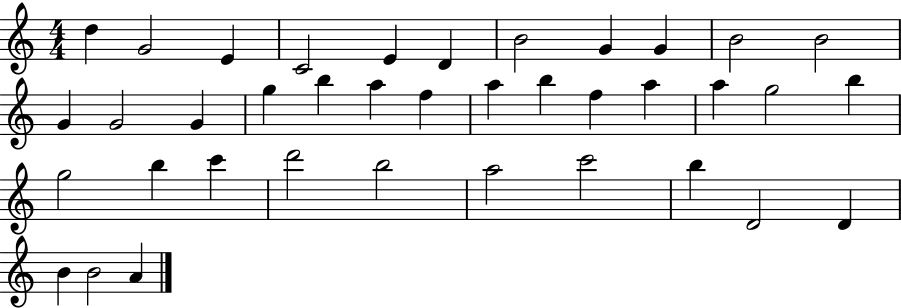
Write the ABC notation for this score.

X:1
T:
M:4/4
L:1/8
K:C
d2 G4 E2 | C4 E2 D2 | B4 G2 G2 | B4 B4 |
G2 G4 G2 | g2 b2 a2 f2 | a2 b2 f2 a2 | a2 g4 b2 |
g4 b2 c'2 | d'4 b4 | a4 c'4 | b2 D4 D2 |
B2 B4 A2 |]